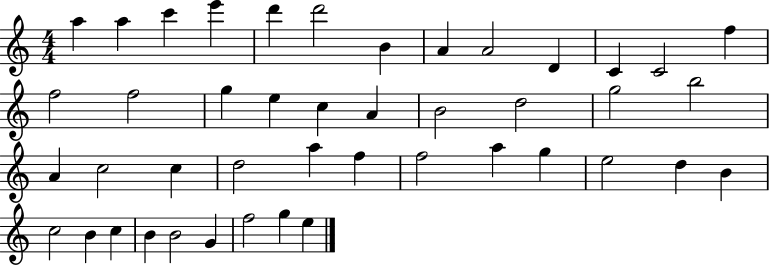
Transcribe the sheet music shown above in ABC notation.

X:1
T:
M:4/4
L:1/8
K:C
a2 a2 c'2 e'2 | d'2 d'4 B2 | A2 A4 D2 | C2 C4 f2 |
f4 f4 | g2 e2 c2 A2 | B4 d4 | g4 b4 |
A2 c4 c2 | d4 a2 f2 | f4 a2 g2 | e4 d2 B2 |
c4 B2 c2 | B2 B4 G2 | f4 g2 e2 |]